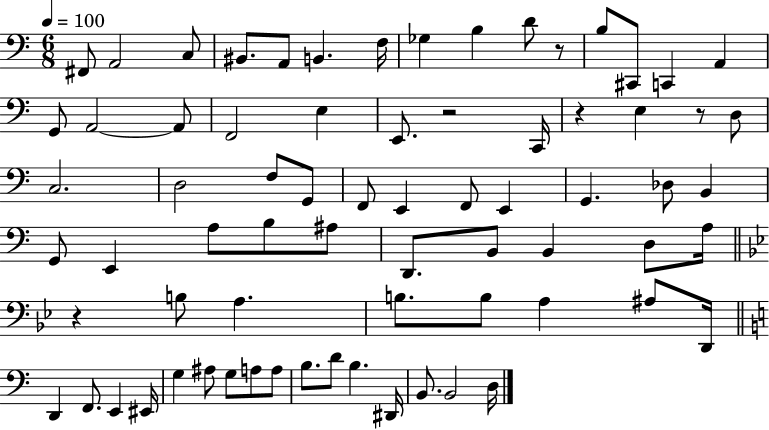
F#2/e A2/h C3/e B#2/e. A2/e B2/q. F3/s Gb3/q B3/q D4/e R/e B3/e C#2/e C2/q A2/q G2/e A2/h A2/e F2/h E3/q E2/e. R/h C2/s R/q E3/q R/e D3/e C3/h. D3/h F3/e G2/e F2/e E2/q F2/e E2/q G2/q. Db3/e B2/q G2/e E2/q A3/e B3/e A#3/e D2/e. B2/e B2/q D3/e A3/s R/q B3/e A3/q. B3/e. B3/e A3/q A#3/e D2/s D2/q F2/e. E2/q E#2/s G3/q A#3/e G3/e A3/e A3/e B3/e. D4/e B3/q. D#2/s B2/e. B2/h D3/s